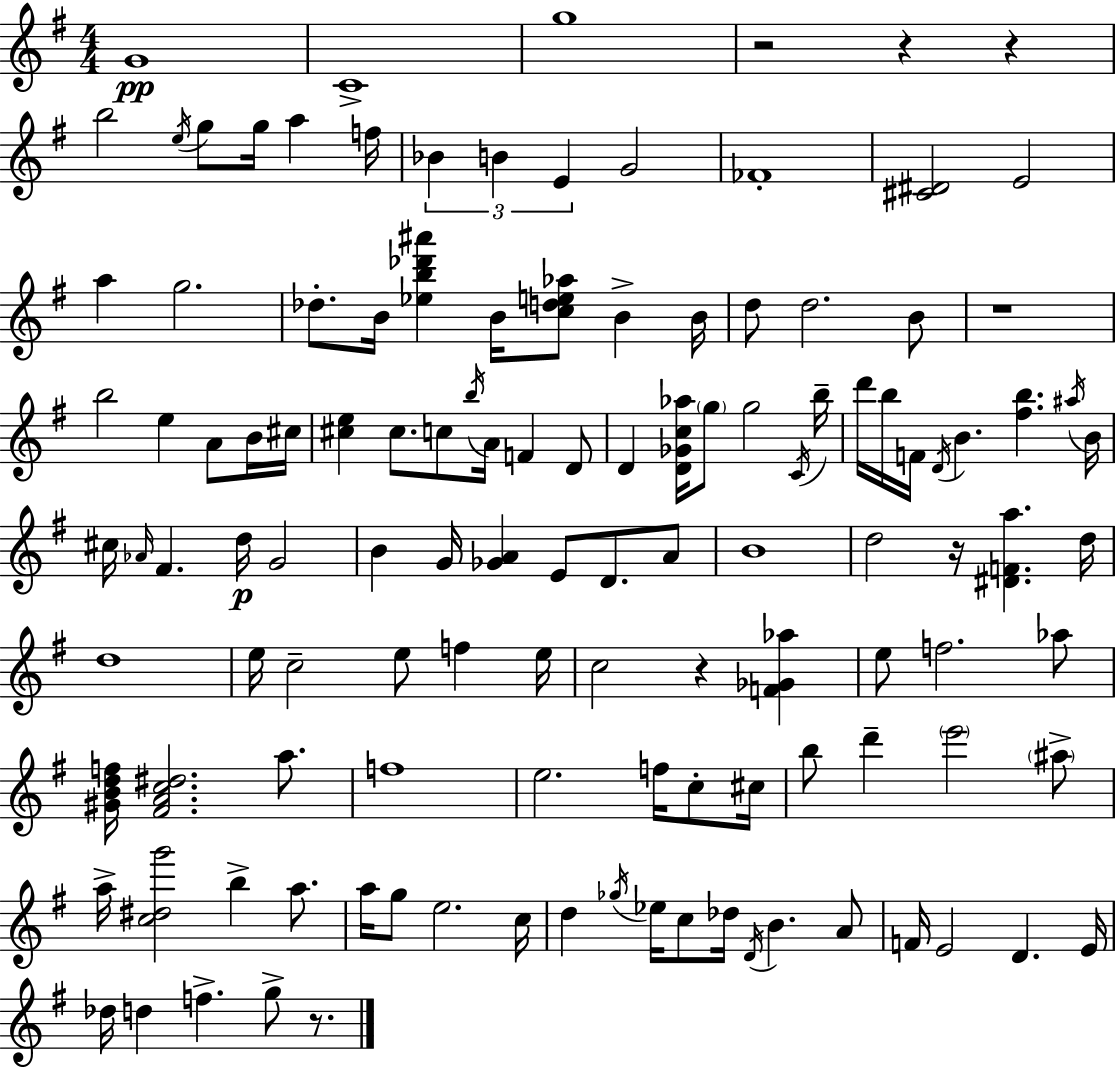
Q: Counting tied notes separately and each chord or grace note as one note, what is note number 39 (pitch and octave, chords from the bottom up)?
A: F4